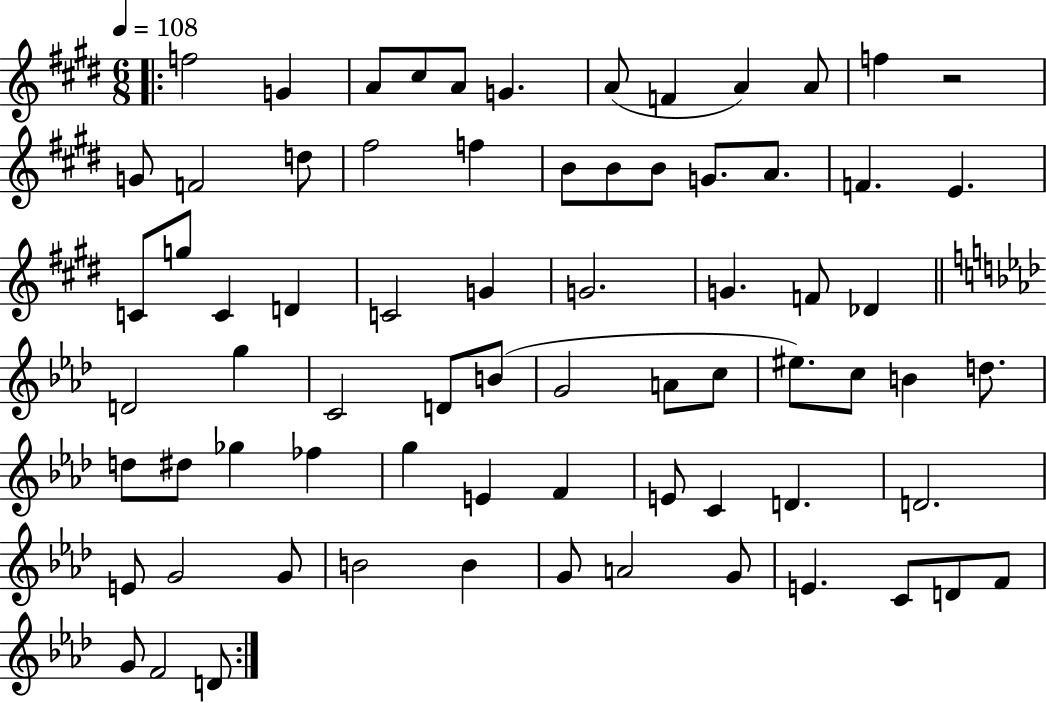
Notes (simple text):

F5/h G4/q A4/e C#5/e A4/e G4/q. A4/e F4/q A4/q A4/e F5/q R/h G4/e F4/h D5/e F#5/h F5/q B4/e B4/e B4/e G4/e. A4/e. F4/q. E4/q. C4/e G5/e C4/q D4/q C4/h G4/q G4/h. G4/q. F4/e Db4/q D4/h G5/q C4/h D4/e B4/e G4/h A4/e C5/e E#5/e. C5/e B4/q D5/e. D5/e D#5/e Gb5/q Fb5/q G5/q E4/q F4/q E4/e C4/q D4/q. D4/h. E4/e G4/h G4/e B4/h B4/q G4/e A4/h G4/e E4/q. C4/e D4/e F4/e G4/e F4/h D4/e